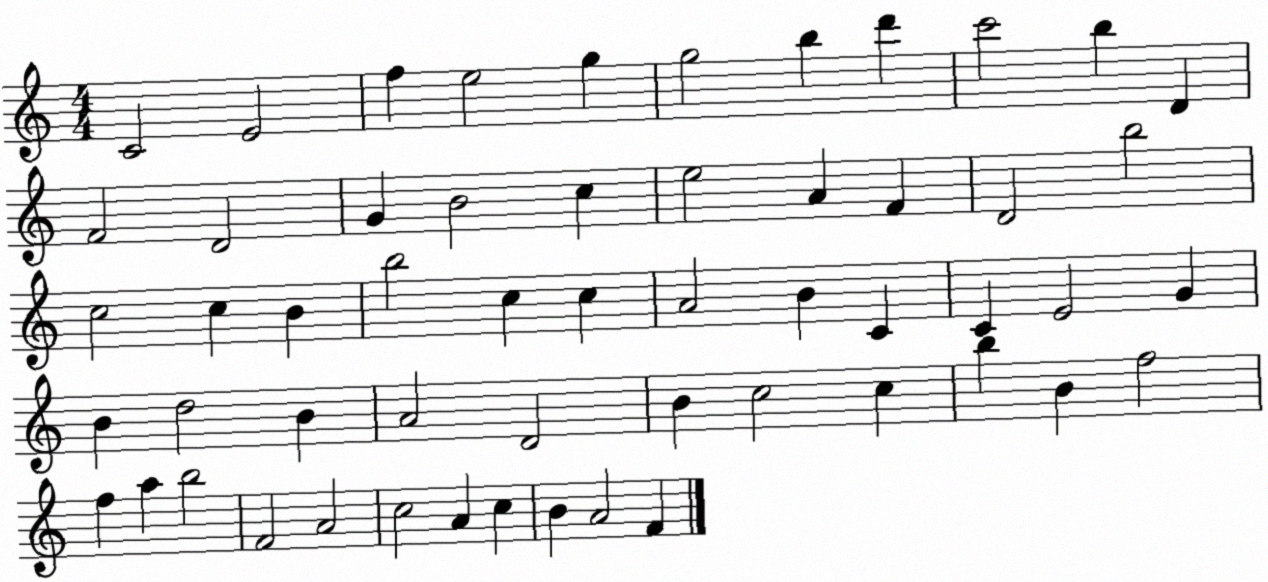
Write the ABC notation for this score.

X:1
T:
M:4/4
L:1/8
K:C
C4 E4 | f2 e4 g2 | g4 b2 d'2 | c'4 b2 D2 |
F4 D4 | G2 B4 c2 | e4 A2 F2 | D4 b4 |
c4 c2 B2 | b4 c2 c2 | A4 B2 C2 | C2 E4 G2 |
B2 d4 B2 | A4 D4 | B2 c4 c2 | b2 B2 f4 |
f2 a2 b4 | F4 A4 | c4 A2 c2 | B2 A4 F2 |]